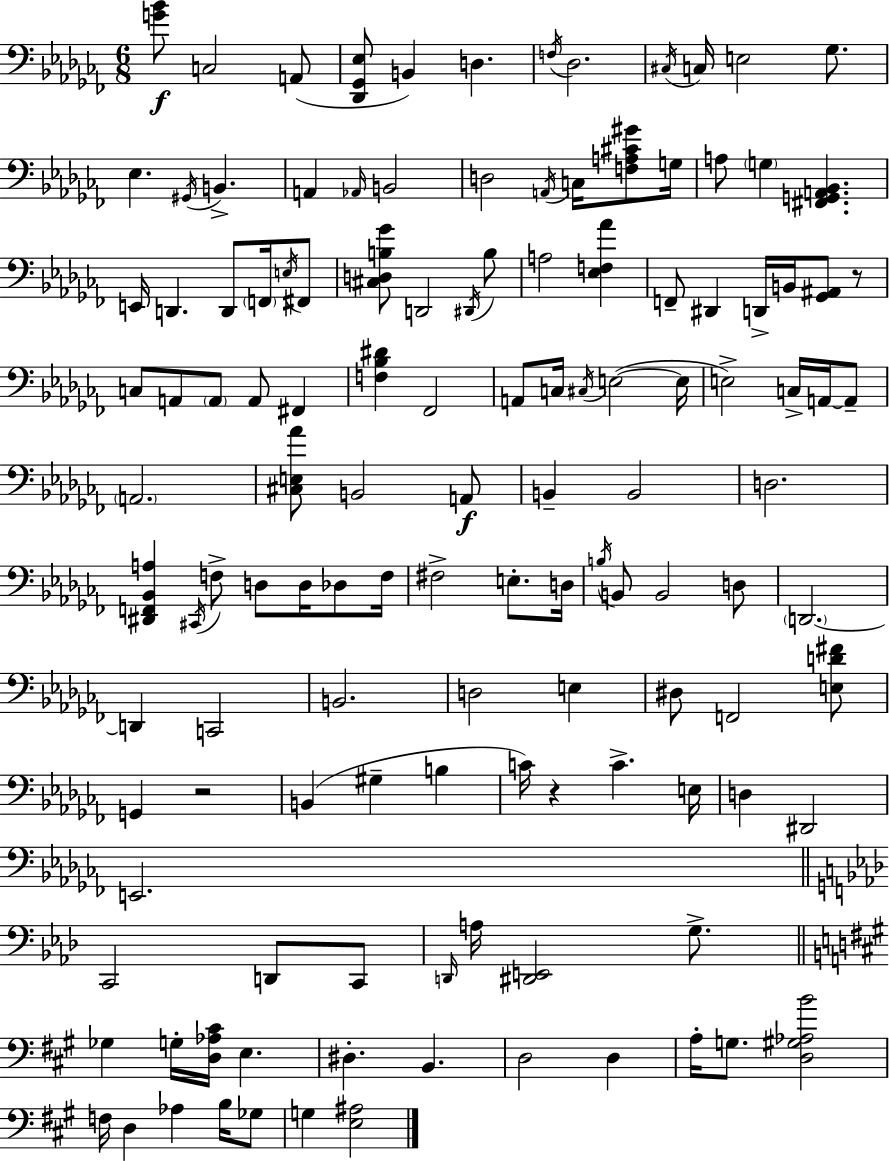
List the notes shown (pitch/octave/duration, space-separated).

[G4,Bb4]/e C3/h A2/e [Db2,Gb2,Eb3]/e B2/q D3/q. {F3/s} Db3/h. {C#3/s} C3/s E3/h Gb3/e. Eb3/q. {G#2/s} B2/q. A2/q {Ab2/s} B2/h D3/h {A2/s} C3/s [F3,A3,C#4,G#4]/e G3/s A3/e G3/q [F#2,G2,A2,Bb2]/q. E2/s D2/q. D2/e F2/s {E3/s} F#2/e [C#3,D3,B3,Gb4]/e D2/h {D#2/s} B3/e A3/h [Eb3,F3,Ab4]/q F2/e D#2/q D2/s B2/s [Gb2,A#2]/e R/e C3/e A2/e A2/e A2/e F#2/q [F3,Bb3,D#4]/q Fb2/h A2/e C3/s {C#3/s} E3/h E3/s E3/h C3/s A2/s A2/e A2/h. [C#3,E3,Ab4]/e B2/h A2/e B2/q B2/h D3/h. [D#2,F2,Bb2,A3]/q {C#2/s} F3/e D3/e D3/s Db3/e F3/s F#3/h E3/e. D3/s {B3/s} B2/e B2/h D3/e D2/h. D2/q C2/h B2/h. D3/h E3/q D#3/e F2/h [E3,D4,F#4]/e G2/q R/h B2/q G#3/q B3/q C4/s R/q C4/q. E3/s D3/q D#2/h E2/h. C2/h D2/e C2/e {D2/s} A3/s [D#2,E2]/h G3/e. Gb3/q G3/s [D3,Ab3,C#4]/s E3/q. D#3/q. B2/q. D3/h D3/q A3/s G3/e. [D3,G#3,Ab3,B4]/h F3/s D3/q Ab3/q B3/s Gb3/e G3/q [E3,A#3]/h